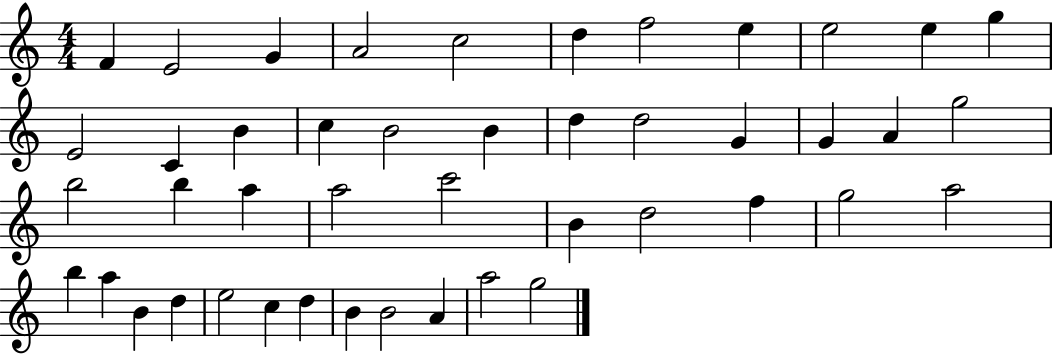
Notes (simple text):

F4/q E4/h G4/q A4/h C5/h D5/q F5/h E5/q E5/h E5/q G5/q E4/h C4/q B4/q C5/q B4/h B4/q D5/q D5/h G4/q G4/q A4/q G5/h B5/h B5/q A5/q A5/h C6/h B4/q D5/h F5/q G5/h A5/h B5/q A5/q B4/q D5/q E5/h C5/q D5/q B4/q B4/h A4/q A5/h G5/h